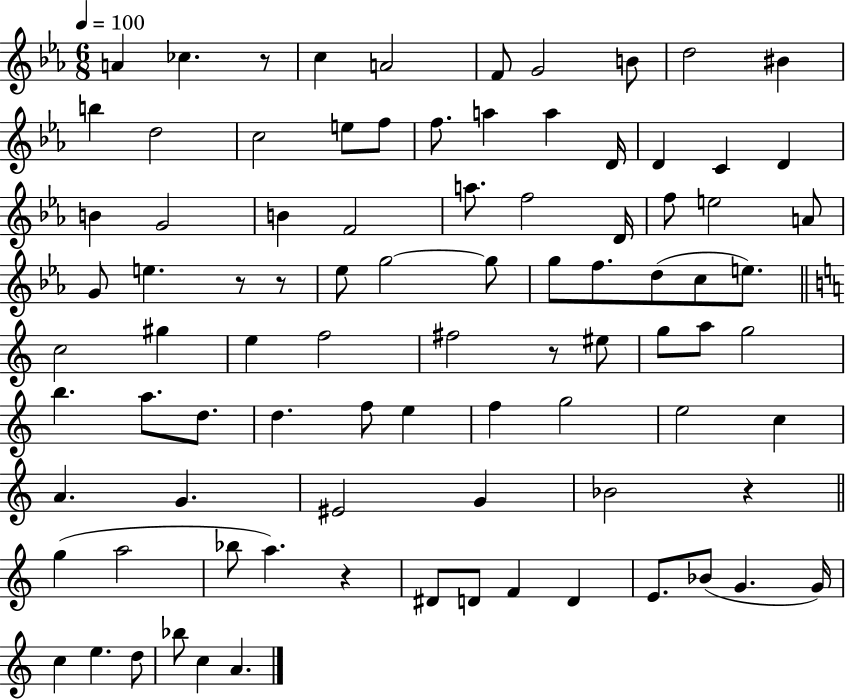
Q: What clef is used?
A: treble